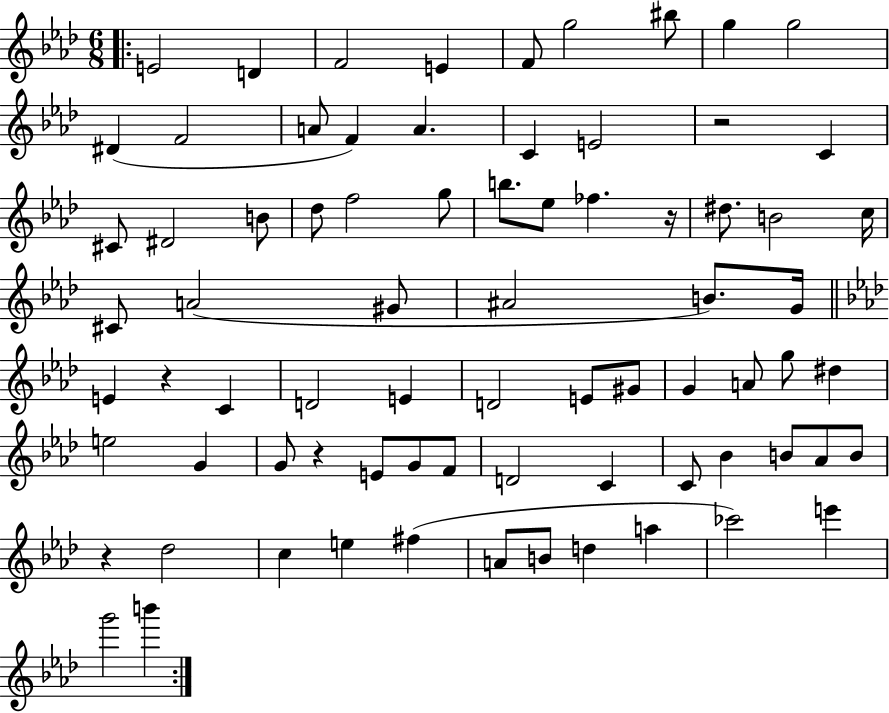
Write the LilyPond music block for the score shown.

{
  \clef treble
  \numericTimeSignature
  \time 6/8
  \key aes \major
  \repeat volta 2 { \bar ".|:" e'2 d'4 | f'2 e'4 | f'8 g''2 bis''8 | g''4 g''2 | \break dis'4( f'2 | a'8 f'4) a'4. | c'4 e'2 | r2 c'4 | \break cis'8 dis'2 b'8 | des''8 f''2 g''8 | b''8. ees''8 fes''4. r16 | dis''8. b'2 c''16 | \break cis'8 a'2( gis'8 | ais'2 b'8.) g'16 | \bar "||" \break \key f \minor e'4 r4 c'4 | d'2 e'4 | d'2 e'8 gis'8 | g'4 a'8 g''8 dis''4 | \break e''2 g'4 | g'8 r4 e'8 g'8 f'8 | d'2 c'4 | c'8 bes'4 b'8 aes'8 b'8 | \break r4 des''2 | c''4 e''4 fis''4( | a'8 b'8 d''4 a''4 | ces'''2) e'''4 | \break g'''2 b'''4 | }
}